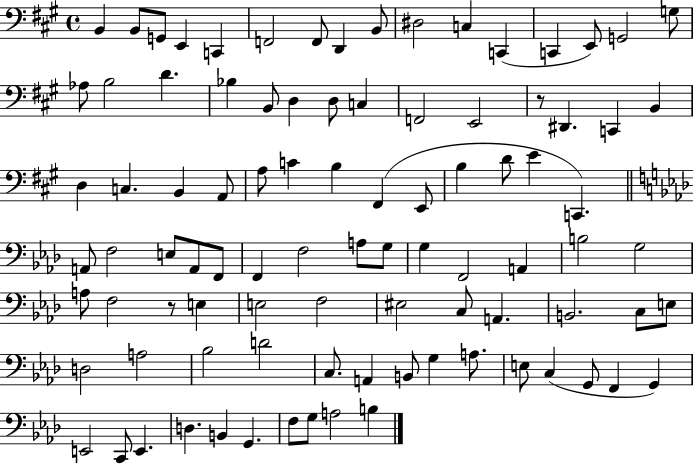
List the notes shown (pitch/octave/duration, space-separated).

B2/q B2/e G2/e E2/q C2/q F2/h F2/e D2/q B2/e D#3/h C3/q C2/q C2/q E2/e G2/h G3/e Ab3/e B3/h D4/q. Bb3/q B2/e D3/q D3/e C3/q F2/h E2/h R/e D#2/q. C2/q B2/q D3/q C3/q. B2/q A2/e A3/e C4/q B3/q F#2/q E2/e B3/q D4/e E4/q C2/q. A2/e F3/h E3/e A2/e F2/e F2/q F3/h A3/e G3/e G3/q F2/h A2/q B3/h G3/h A3/e F3/h R/e E3/q E3/h F3/h E#3/h C3/e A2/q. B2/h. C3/e E3/e D3/h A3/h Bb3/h D4/h C3/e. A2/q B2/e G3/q A3/e. E3/e C3/q G2/e F2/q G2/q E2/h C2/e E2/q. D3/q. B2/q G2/q. F3/e G3/e A3/h B3/q